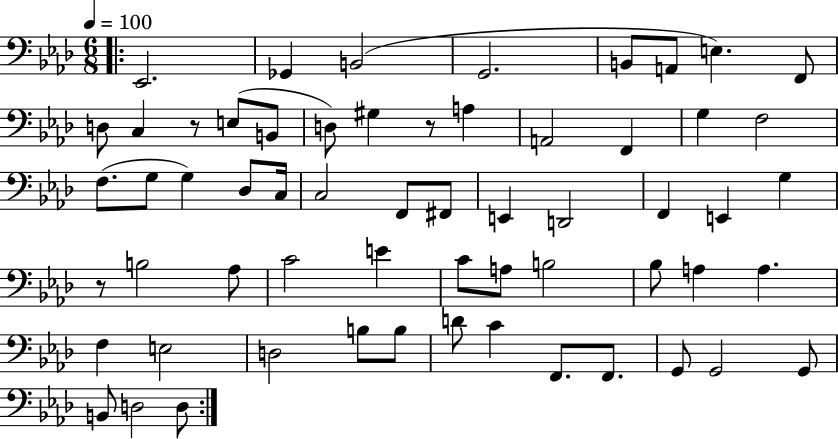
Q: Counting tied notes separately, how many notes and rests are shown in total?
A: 60